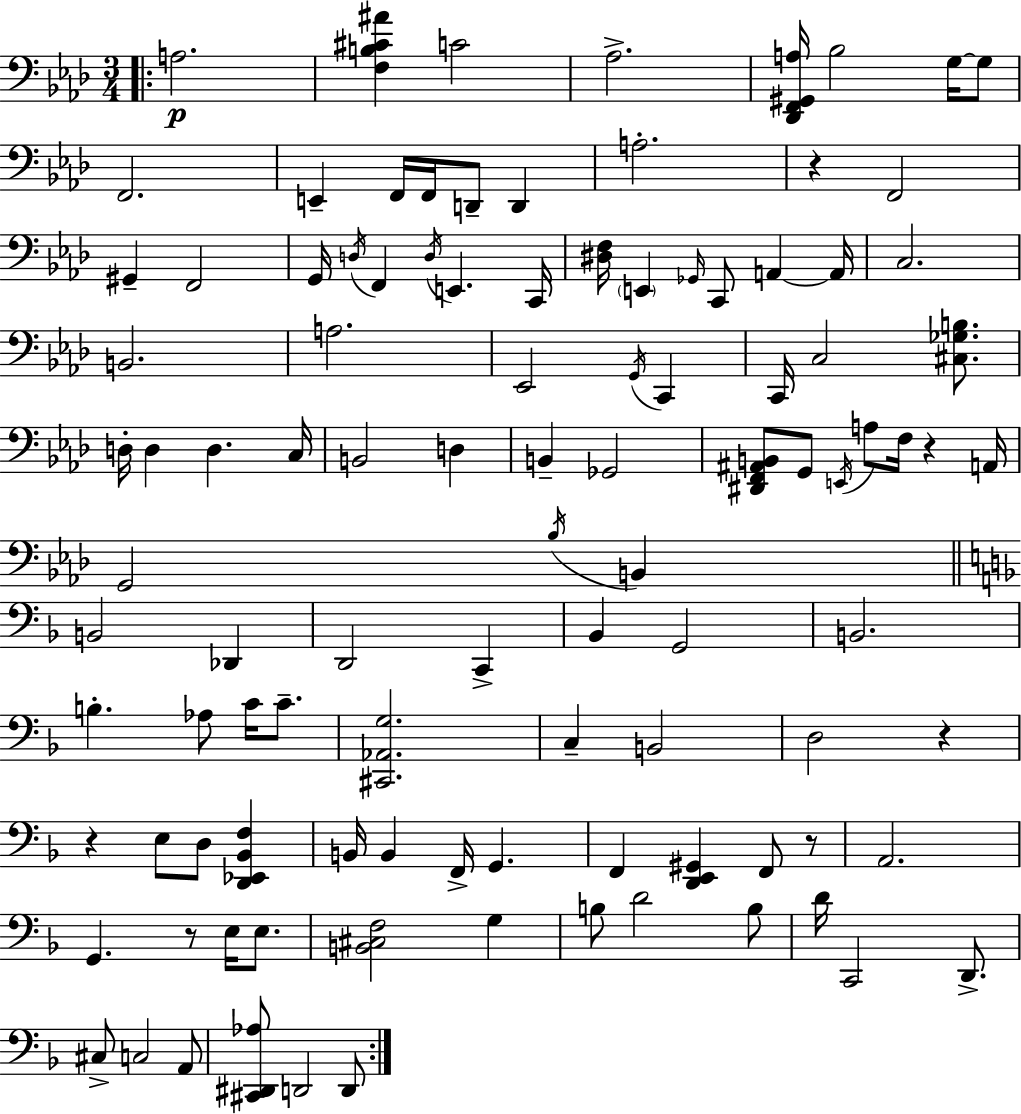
X:1
T:
M:3/4
L:1/8
K:Ab clef=bass
|: !p!=A,6 | [F,=B,^C^A]2 =C4 | !accent!A,6 | [D,,F,,^G,,=A,]/2 B,4 =G,/2- =G, |
F,,6 | !tenuto!=E,,2 F,,/2 F,,/2 !tenuto!=D,, =D,,2 | .=A,6 | z2 F,,4 |
!tenuto!^G,,2 F,,4 | G,,/2 {/=D,/2} F,,2 {/=D,/2} =E,,3 C,,/2 | [^D,F,]/2 =E,,2 {_G,,/2} C,, =A,,2- =A,,/2 | C,6 |
=B,,6 | =A,6 | E,,4 {/G,,/2} C,,2 | C,,/2 C,4 [^C,_G,=B,]3/2 |
.=D,/2 =D,2 =D,3 C,/2 | =B,,4 =D,2 | !tenuto!=B,,2 _G,,4 | [^D,,F,,^A,,=B,,] G,, {/=E,,/2} =A, F,/2 z2 =A,,/2 |
G,,4 {/B,/2} =B,,2 ||
K:Dm clef=bass
=B,,4 _D,,2 | D,,4 !accent!C,,2 | B,,2 G,,4 | =B,,6 |
.=B,3 _A, C/2 !tenuto!C3/2 | [^C,,_A,,G,]6 | !tenuto!C,2 =B,,4 | D,4 z2 |
z2 E, D, [D,,_E,,B,,F,]2 | =B,,/2 =B,,2 !accent!F,,/2 G,,3 | F,,2 [D,,E,,^G,,]2 F,, z | A,,6 |
G,,3 z E,/2 E,3/2 | [=B,,^C,F,]4 G,2 | =B, D4 =B, | D/2 C,,4 !accent!D,,3/2 |
!accent!^C, =C,4 A,, | [^C,,^D,,_A,] =D,,4 =D,, :|